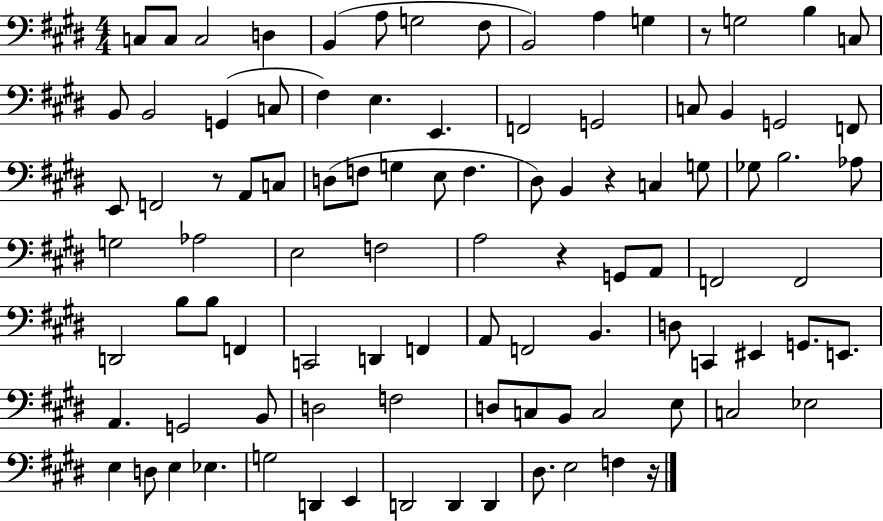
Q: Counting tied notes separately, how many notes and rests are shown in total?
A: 97